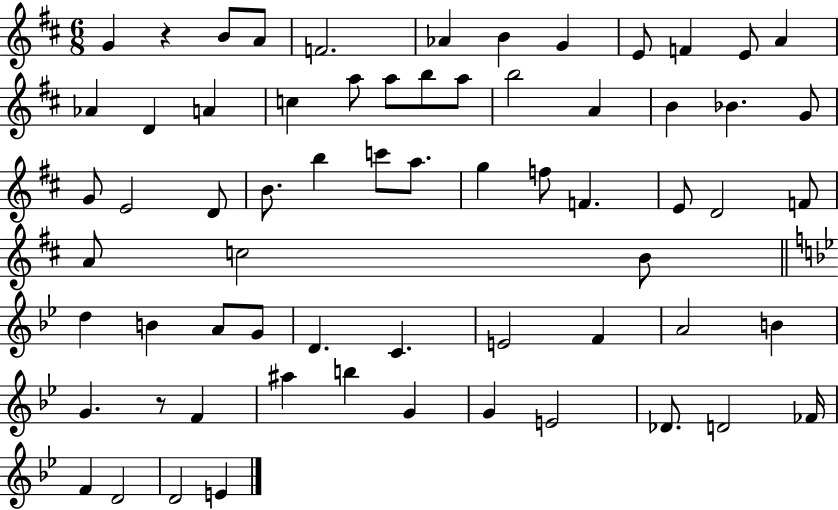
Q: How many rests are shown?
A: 2